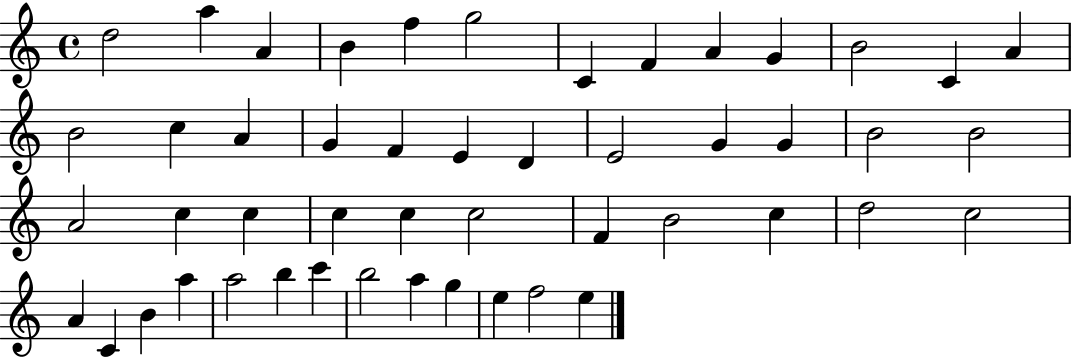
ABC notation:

X:1
T:
M:C
L:1/8
K:C
d4 a2 A2 | B2 f2 g4 | C2 F2 A2 G2 | B4 C2 A2 |
B4 c2 A2 | G2 F2 E2 D2 | E4 G2 G2 | B4 B4 |
A4 c2 c2 | c2 c2 c4 | F2 B4 c2 | d4 c4 |
A2 C2 B2 a2 | a4 b2 c'2 | b4 a2 g2 | e2 f4 e2 |]